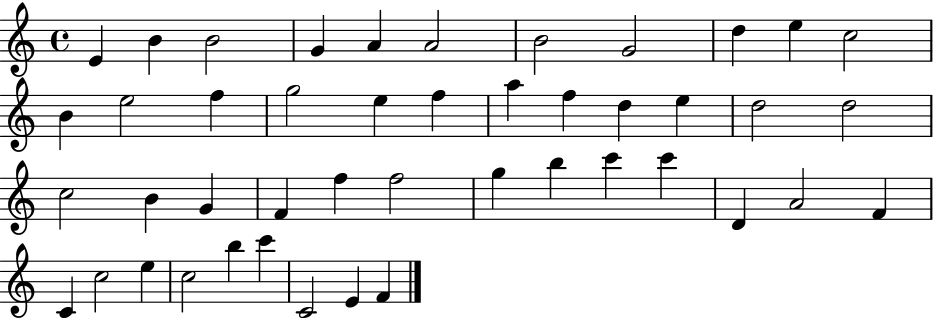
{
  \clef treble
  \time 4/4
  \defaultTimeSignature
  \key c \major
  e'4 b'4 b'2 | g'4 a'4 a'2 | b'2 g'2 | d''4 e''4 c''2 | \break b'4 e''2 f''4 | g''2 e''4 f''4 | a''4 f''4 d''4 e''4 | d''2 d''2 | \break c''2 b'4 g'4 | f'4 f''4 f''2 | g''4 b''4 c'''4 c'''4 | d'4 a'2 f'4 | \break c'4 c''2 e''4 | c''2 b''4 c'''4 | c'2 e'4 f'4 | \bar "|."
}